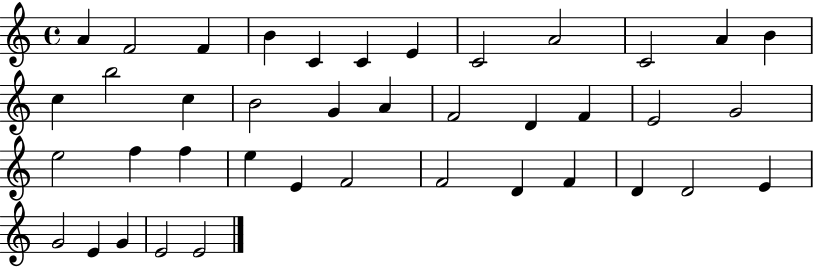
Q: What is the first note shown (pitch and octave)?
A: A4